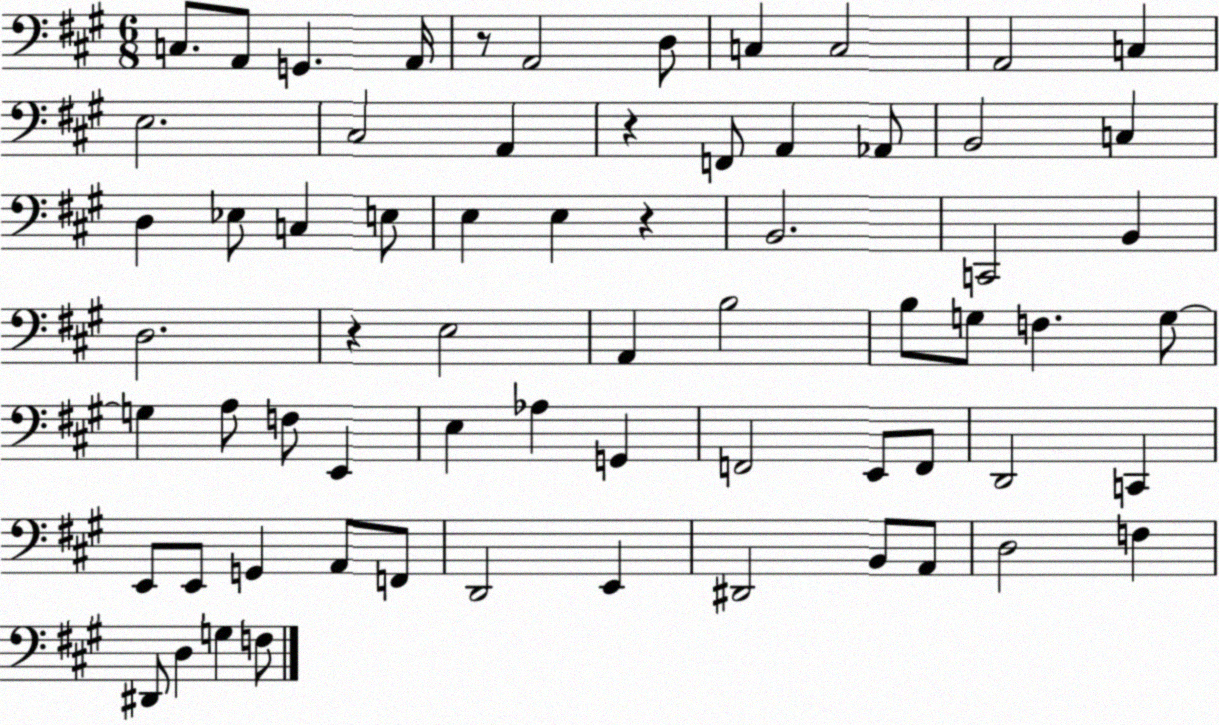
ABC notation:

X:1
T:
M:6/8
L:1/8
K:A clef=bass
=C,3/2 A,, =G,,3 A,,/2 | z A,,4 D, | =C,2 =C,4 | A,,4 =C,2 |
E,6 | C,4 A,,2 | z2 =F,, A,,2 _A,, | B,,4 =C,2 |
D,2 _E, =C,2 =E, | E,2 E,2 z2 | B,,6 | =C,,4 B,,2 |
D,6 | z2 E,4 | A,,2 B,4 | B, =G, =F,3 =G,- |
=G,2 A, =F, E,,2 | E,2 _A,2 =G,,2 | =F,,4 E,, =F,, | D,,4 =C,,2 |
E,, E,, =G,,2 A,, =F,, | D,,4 E,,2 | ^D,,4 B,, A,, | D,4 =F,2 |
^D,, =D,2 =G,2 =F, |]